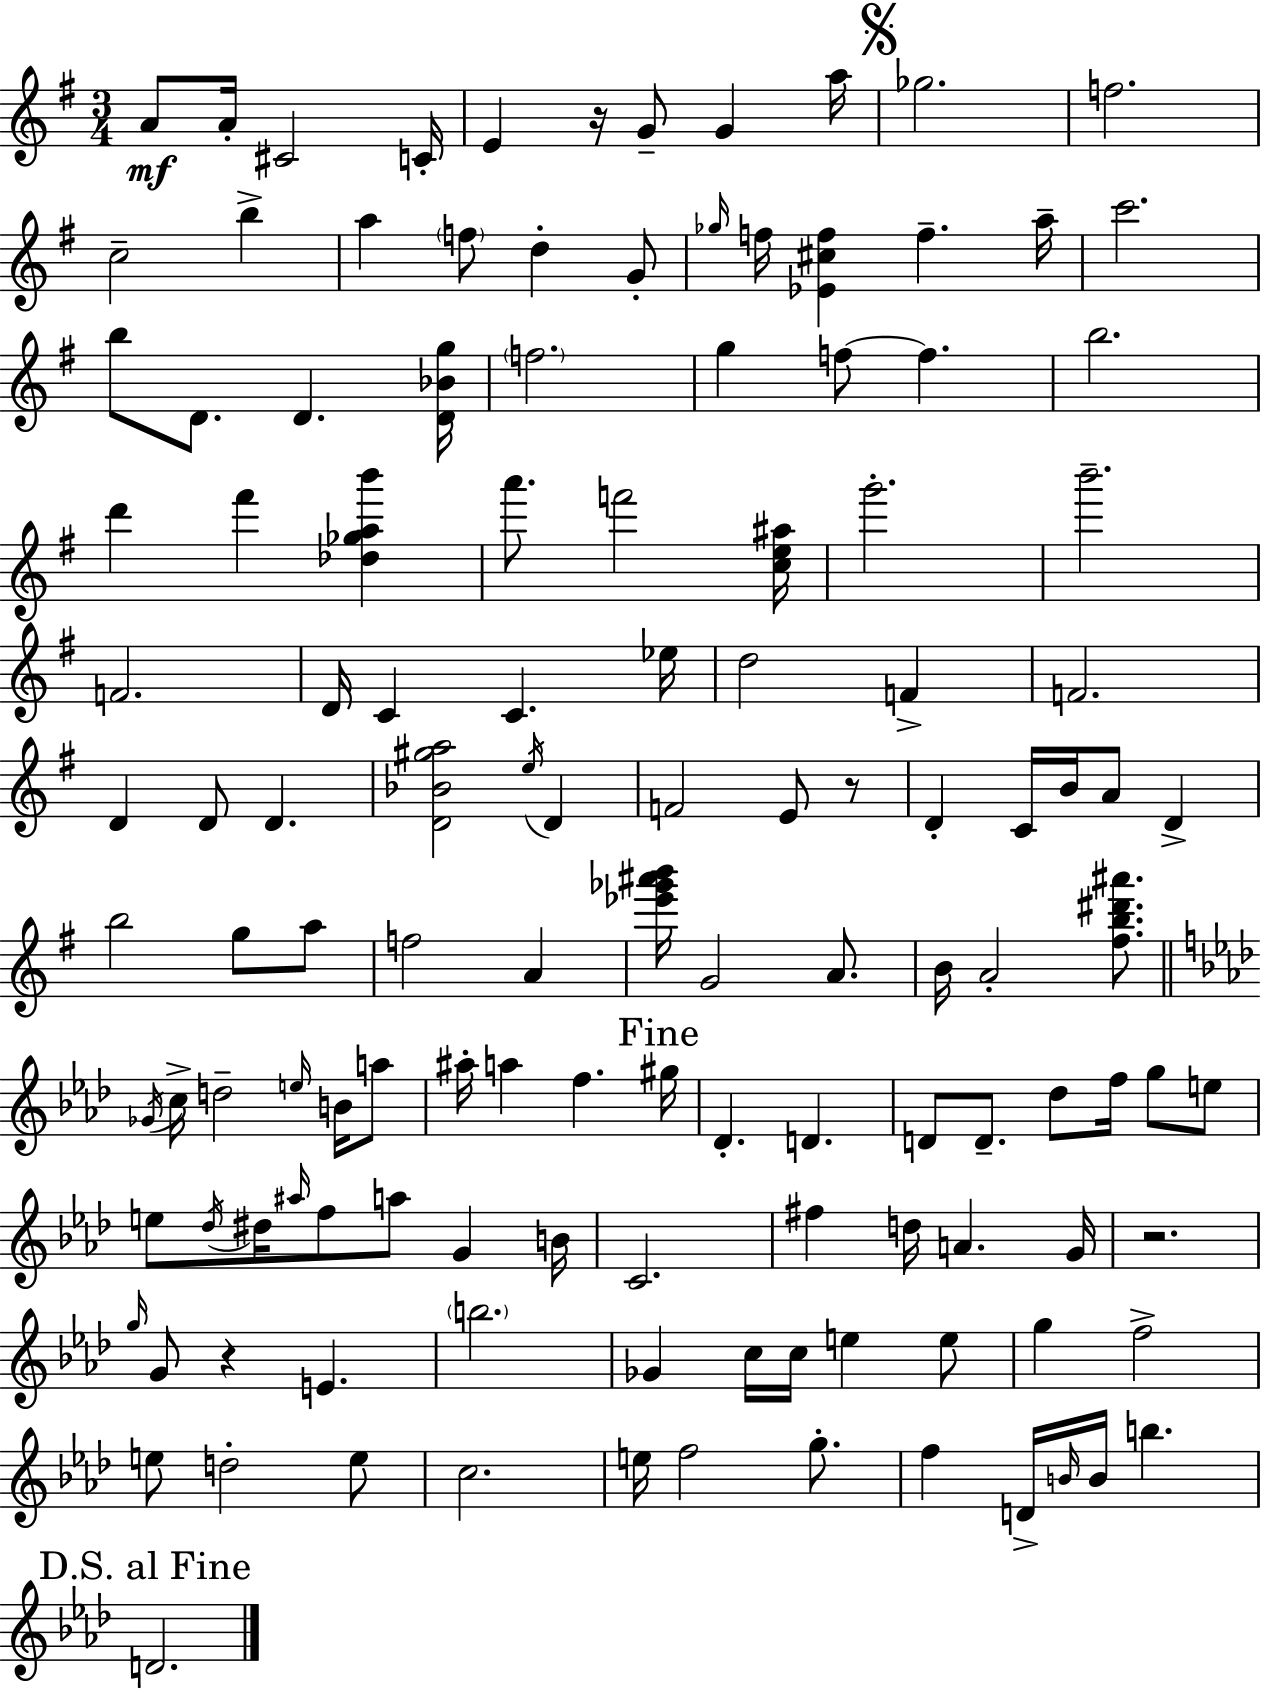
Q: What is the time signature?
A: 3/4